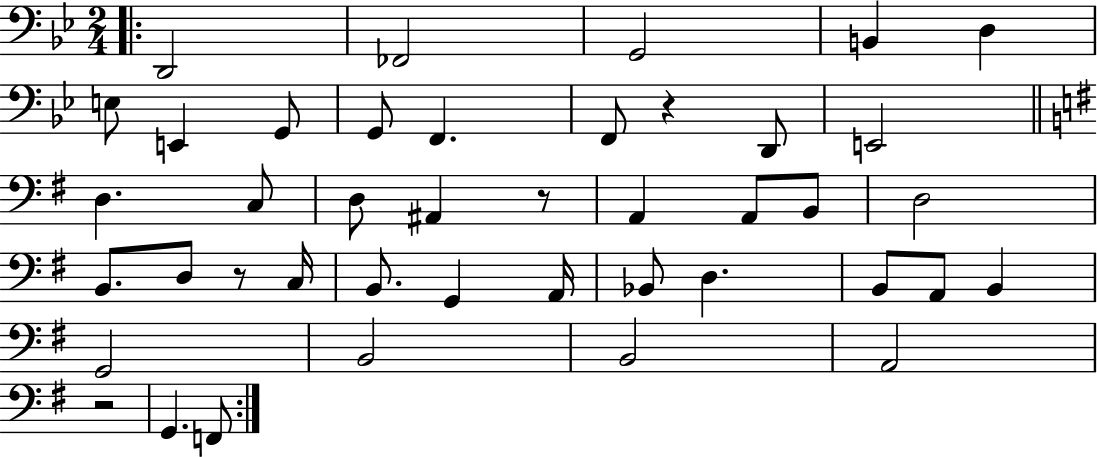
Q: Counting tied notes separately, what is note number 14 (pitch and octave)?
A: D3